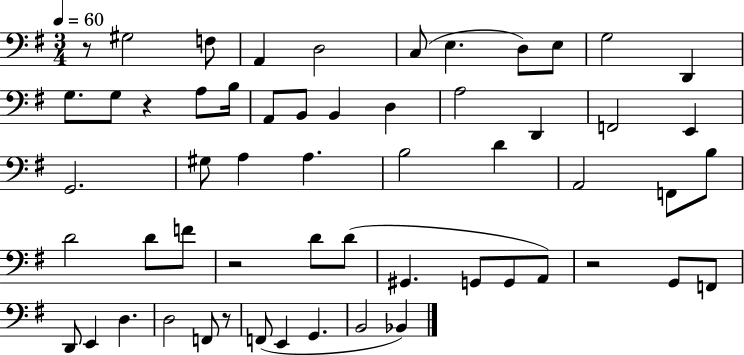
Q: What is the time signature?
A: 3/4